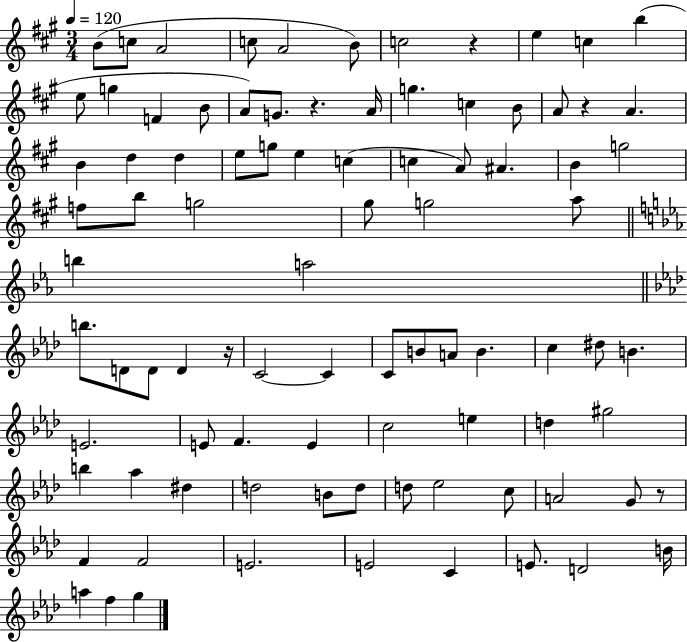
B4/e C5/e A4/h C5/e A4/h B4/e C5/h R/q E5/q C5/q B5/q E5/e G5/q F4/q B4/e A4/e G4/e. R/q. A4/s G5/q. C5/q B4/e A4/e R/q A4/q. B4/q D5/q D5/q E5/e G5/e E5/q C5/q C5/q A4/e A#4/q. B4/q G5/h F5/e B5/e G5/h G#5/e G5/h A5/e B5/q A5/h B5/e. D4/e D4/e D4/q R/s C4/h C4/q C4/e B4/e A4/e B4/q. C5/q D#5/e B4/q. E4/h. E4/e F4/q. E4/q C5/h E5/q D5/q G#5/h B5/q Ab5/q D#5/q D5/h B4/e D5/e D5/e Eb5/h C5/e A4/h G4/e R/e F4/q F4/h E4/h. E4/h C4/q E4/e. D4/h B4/s A5/q F5/q G5/q